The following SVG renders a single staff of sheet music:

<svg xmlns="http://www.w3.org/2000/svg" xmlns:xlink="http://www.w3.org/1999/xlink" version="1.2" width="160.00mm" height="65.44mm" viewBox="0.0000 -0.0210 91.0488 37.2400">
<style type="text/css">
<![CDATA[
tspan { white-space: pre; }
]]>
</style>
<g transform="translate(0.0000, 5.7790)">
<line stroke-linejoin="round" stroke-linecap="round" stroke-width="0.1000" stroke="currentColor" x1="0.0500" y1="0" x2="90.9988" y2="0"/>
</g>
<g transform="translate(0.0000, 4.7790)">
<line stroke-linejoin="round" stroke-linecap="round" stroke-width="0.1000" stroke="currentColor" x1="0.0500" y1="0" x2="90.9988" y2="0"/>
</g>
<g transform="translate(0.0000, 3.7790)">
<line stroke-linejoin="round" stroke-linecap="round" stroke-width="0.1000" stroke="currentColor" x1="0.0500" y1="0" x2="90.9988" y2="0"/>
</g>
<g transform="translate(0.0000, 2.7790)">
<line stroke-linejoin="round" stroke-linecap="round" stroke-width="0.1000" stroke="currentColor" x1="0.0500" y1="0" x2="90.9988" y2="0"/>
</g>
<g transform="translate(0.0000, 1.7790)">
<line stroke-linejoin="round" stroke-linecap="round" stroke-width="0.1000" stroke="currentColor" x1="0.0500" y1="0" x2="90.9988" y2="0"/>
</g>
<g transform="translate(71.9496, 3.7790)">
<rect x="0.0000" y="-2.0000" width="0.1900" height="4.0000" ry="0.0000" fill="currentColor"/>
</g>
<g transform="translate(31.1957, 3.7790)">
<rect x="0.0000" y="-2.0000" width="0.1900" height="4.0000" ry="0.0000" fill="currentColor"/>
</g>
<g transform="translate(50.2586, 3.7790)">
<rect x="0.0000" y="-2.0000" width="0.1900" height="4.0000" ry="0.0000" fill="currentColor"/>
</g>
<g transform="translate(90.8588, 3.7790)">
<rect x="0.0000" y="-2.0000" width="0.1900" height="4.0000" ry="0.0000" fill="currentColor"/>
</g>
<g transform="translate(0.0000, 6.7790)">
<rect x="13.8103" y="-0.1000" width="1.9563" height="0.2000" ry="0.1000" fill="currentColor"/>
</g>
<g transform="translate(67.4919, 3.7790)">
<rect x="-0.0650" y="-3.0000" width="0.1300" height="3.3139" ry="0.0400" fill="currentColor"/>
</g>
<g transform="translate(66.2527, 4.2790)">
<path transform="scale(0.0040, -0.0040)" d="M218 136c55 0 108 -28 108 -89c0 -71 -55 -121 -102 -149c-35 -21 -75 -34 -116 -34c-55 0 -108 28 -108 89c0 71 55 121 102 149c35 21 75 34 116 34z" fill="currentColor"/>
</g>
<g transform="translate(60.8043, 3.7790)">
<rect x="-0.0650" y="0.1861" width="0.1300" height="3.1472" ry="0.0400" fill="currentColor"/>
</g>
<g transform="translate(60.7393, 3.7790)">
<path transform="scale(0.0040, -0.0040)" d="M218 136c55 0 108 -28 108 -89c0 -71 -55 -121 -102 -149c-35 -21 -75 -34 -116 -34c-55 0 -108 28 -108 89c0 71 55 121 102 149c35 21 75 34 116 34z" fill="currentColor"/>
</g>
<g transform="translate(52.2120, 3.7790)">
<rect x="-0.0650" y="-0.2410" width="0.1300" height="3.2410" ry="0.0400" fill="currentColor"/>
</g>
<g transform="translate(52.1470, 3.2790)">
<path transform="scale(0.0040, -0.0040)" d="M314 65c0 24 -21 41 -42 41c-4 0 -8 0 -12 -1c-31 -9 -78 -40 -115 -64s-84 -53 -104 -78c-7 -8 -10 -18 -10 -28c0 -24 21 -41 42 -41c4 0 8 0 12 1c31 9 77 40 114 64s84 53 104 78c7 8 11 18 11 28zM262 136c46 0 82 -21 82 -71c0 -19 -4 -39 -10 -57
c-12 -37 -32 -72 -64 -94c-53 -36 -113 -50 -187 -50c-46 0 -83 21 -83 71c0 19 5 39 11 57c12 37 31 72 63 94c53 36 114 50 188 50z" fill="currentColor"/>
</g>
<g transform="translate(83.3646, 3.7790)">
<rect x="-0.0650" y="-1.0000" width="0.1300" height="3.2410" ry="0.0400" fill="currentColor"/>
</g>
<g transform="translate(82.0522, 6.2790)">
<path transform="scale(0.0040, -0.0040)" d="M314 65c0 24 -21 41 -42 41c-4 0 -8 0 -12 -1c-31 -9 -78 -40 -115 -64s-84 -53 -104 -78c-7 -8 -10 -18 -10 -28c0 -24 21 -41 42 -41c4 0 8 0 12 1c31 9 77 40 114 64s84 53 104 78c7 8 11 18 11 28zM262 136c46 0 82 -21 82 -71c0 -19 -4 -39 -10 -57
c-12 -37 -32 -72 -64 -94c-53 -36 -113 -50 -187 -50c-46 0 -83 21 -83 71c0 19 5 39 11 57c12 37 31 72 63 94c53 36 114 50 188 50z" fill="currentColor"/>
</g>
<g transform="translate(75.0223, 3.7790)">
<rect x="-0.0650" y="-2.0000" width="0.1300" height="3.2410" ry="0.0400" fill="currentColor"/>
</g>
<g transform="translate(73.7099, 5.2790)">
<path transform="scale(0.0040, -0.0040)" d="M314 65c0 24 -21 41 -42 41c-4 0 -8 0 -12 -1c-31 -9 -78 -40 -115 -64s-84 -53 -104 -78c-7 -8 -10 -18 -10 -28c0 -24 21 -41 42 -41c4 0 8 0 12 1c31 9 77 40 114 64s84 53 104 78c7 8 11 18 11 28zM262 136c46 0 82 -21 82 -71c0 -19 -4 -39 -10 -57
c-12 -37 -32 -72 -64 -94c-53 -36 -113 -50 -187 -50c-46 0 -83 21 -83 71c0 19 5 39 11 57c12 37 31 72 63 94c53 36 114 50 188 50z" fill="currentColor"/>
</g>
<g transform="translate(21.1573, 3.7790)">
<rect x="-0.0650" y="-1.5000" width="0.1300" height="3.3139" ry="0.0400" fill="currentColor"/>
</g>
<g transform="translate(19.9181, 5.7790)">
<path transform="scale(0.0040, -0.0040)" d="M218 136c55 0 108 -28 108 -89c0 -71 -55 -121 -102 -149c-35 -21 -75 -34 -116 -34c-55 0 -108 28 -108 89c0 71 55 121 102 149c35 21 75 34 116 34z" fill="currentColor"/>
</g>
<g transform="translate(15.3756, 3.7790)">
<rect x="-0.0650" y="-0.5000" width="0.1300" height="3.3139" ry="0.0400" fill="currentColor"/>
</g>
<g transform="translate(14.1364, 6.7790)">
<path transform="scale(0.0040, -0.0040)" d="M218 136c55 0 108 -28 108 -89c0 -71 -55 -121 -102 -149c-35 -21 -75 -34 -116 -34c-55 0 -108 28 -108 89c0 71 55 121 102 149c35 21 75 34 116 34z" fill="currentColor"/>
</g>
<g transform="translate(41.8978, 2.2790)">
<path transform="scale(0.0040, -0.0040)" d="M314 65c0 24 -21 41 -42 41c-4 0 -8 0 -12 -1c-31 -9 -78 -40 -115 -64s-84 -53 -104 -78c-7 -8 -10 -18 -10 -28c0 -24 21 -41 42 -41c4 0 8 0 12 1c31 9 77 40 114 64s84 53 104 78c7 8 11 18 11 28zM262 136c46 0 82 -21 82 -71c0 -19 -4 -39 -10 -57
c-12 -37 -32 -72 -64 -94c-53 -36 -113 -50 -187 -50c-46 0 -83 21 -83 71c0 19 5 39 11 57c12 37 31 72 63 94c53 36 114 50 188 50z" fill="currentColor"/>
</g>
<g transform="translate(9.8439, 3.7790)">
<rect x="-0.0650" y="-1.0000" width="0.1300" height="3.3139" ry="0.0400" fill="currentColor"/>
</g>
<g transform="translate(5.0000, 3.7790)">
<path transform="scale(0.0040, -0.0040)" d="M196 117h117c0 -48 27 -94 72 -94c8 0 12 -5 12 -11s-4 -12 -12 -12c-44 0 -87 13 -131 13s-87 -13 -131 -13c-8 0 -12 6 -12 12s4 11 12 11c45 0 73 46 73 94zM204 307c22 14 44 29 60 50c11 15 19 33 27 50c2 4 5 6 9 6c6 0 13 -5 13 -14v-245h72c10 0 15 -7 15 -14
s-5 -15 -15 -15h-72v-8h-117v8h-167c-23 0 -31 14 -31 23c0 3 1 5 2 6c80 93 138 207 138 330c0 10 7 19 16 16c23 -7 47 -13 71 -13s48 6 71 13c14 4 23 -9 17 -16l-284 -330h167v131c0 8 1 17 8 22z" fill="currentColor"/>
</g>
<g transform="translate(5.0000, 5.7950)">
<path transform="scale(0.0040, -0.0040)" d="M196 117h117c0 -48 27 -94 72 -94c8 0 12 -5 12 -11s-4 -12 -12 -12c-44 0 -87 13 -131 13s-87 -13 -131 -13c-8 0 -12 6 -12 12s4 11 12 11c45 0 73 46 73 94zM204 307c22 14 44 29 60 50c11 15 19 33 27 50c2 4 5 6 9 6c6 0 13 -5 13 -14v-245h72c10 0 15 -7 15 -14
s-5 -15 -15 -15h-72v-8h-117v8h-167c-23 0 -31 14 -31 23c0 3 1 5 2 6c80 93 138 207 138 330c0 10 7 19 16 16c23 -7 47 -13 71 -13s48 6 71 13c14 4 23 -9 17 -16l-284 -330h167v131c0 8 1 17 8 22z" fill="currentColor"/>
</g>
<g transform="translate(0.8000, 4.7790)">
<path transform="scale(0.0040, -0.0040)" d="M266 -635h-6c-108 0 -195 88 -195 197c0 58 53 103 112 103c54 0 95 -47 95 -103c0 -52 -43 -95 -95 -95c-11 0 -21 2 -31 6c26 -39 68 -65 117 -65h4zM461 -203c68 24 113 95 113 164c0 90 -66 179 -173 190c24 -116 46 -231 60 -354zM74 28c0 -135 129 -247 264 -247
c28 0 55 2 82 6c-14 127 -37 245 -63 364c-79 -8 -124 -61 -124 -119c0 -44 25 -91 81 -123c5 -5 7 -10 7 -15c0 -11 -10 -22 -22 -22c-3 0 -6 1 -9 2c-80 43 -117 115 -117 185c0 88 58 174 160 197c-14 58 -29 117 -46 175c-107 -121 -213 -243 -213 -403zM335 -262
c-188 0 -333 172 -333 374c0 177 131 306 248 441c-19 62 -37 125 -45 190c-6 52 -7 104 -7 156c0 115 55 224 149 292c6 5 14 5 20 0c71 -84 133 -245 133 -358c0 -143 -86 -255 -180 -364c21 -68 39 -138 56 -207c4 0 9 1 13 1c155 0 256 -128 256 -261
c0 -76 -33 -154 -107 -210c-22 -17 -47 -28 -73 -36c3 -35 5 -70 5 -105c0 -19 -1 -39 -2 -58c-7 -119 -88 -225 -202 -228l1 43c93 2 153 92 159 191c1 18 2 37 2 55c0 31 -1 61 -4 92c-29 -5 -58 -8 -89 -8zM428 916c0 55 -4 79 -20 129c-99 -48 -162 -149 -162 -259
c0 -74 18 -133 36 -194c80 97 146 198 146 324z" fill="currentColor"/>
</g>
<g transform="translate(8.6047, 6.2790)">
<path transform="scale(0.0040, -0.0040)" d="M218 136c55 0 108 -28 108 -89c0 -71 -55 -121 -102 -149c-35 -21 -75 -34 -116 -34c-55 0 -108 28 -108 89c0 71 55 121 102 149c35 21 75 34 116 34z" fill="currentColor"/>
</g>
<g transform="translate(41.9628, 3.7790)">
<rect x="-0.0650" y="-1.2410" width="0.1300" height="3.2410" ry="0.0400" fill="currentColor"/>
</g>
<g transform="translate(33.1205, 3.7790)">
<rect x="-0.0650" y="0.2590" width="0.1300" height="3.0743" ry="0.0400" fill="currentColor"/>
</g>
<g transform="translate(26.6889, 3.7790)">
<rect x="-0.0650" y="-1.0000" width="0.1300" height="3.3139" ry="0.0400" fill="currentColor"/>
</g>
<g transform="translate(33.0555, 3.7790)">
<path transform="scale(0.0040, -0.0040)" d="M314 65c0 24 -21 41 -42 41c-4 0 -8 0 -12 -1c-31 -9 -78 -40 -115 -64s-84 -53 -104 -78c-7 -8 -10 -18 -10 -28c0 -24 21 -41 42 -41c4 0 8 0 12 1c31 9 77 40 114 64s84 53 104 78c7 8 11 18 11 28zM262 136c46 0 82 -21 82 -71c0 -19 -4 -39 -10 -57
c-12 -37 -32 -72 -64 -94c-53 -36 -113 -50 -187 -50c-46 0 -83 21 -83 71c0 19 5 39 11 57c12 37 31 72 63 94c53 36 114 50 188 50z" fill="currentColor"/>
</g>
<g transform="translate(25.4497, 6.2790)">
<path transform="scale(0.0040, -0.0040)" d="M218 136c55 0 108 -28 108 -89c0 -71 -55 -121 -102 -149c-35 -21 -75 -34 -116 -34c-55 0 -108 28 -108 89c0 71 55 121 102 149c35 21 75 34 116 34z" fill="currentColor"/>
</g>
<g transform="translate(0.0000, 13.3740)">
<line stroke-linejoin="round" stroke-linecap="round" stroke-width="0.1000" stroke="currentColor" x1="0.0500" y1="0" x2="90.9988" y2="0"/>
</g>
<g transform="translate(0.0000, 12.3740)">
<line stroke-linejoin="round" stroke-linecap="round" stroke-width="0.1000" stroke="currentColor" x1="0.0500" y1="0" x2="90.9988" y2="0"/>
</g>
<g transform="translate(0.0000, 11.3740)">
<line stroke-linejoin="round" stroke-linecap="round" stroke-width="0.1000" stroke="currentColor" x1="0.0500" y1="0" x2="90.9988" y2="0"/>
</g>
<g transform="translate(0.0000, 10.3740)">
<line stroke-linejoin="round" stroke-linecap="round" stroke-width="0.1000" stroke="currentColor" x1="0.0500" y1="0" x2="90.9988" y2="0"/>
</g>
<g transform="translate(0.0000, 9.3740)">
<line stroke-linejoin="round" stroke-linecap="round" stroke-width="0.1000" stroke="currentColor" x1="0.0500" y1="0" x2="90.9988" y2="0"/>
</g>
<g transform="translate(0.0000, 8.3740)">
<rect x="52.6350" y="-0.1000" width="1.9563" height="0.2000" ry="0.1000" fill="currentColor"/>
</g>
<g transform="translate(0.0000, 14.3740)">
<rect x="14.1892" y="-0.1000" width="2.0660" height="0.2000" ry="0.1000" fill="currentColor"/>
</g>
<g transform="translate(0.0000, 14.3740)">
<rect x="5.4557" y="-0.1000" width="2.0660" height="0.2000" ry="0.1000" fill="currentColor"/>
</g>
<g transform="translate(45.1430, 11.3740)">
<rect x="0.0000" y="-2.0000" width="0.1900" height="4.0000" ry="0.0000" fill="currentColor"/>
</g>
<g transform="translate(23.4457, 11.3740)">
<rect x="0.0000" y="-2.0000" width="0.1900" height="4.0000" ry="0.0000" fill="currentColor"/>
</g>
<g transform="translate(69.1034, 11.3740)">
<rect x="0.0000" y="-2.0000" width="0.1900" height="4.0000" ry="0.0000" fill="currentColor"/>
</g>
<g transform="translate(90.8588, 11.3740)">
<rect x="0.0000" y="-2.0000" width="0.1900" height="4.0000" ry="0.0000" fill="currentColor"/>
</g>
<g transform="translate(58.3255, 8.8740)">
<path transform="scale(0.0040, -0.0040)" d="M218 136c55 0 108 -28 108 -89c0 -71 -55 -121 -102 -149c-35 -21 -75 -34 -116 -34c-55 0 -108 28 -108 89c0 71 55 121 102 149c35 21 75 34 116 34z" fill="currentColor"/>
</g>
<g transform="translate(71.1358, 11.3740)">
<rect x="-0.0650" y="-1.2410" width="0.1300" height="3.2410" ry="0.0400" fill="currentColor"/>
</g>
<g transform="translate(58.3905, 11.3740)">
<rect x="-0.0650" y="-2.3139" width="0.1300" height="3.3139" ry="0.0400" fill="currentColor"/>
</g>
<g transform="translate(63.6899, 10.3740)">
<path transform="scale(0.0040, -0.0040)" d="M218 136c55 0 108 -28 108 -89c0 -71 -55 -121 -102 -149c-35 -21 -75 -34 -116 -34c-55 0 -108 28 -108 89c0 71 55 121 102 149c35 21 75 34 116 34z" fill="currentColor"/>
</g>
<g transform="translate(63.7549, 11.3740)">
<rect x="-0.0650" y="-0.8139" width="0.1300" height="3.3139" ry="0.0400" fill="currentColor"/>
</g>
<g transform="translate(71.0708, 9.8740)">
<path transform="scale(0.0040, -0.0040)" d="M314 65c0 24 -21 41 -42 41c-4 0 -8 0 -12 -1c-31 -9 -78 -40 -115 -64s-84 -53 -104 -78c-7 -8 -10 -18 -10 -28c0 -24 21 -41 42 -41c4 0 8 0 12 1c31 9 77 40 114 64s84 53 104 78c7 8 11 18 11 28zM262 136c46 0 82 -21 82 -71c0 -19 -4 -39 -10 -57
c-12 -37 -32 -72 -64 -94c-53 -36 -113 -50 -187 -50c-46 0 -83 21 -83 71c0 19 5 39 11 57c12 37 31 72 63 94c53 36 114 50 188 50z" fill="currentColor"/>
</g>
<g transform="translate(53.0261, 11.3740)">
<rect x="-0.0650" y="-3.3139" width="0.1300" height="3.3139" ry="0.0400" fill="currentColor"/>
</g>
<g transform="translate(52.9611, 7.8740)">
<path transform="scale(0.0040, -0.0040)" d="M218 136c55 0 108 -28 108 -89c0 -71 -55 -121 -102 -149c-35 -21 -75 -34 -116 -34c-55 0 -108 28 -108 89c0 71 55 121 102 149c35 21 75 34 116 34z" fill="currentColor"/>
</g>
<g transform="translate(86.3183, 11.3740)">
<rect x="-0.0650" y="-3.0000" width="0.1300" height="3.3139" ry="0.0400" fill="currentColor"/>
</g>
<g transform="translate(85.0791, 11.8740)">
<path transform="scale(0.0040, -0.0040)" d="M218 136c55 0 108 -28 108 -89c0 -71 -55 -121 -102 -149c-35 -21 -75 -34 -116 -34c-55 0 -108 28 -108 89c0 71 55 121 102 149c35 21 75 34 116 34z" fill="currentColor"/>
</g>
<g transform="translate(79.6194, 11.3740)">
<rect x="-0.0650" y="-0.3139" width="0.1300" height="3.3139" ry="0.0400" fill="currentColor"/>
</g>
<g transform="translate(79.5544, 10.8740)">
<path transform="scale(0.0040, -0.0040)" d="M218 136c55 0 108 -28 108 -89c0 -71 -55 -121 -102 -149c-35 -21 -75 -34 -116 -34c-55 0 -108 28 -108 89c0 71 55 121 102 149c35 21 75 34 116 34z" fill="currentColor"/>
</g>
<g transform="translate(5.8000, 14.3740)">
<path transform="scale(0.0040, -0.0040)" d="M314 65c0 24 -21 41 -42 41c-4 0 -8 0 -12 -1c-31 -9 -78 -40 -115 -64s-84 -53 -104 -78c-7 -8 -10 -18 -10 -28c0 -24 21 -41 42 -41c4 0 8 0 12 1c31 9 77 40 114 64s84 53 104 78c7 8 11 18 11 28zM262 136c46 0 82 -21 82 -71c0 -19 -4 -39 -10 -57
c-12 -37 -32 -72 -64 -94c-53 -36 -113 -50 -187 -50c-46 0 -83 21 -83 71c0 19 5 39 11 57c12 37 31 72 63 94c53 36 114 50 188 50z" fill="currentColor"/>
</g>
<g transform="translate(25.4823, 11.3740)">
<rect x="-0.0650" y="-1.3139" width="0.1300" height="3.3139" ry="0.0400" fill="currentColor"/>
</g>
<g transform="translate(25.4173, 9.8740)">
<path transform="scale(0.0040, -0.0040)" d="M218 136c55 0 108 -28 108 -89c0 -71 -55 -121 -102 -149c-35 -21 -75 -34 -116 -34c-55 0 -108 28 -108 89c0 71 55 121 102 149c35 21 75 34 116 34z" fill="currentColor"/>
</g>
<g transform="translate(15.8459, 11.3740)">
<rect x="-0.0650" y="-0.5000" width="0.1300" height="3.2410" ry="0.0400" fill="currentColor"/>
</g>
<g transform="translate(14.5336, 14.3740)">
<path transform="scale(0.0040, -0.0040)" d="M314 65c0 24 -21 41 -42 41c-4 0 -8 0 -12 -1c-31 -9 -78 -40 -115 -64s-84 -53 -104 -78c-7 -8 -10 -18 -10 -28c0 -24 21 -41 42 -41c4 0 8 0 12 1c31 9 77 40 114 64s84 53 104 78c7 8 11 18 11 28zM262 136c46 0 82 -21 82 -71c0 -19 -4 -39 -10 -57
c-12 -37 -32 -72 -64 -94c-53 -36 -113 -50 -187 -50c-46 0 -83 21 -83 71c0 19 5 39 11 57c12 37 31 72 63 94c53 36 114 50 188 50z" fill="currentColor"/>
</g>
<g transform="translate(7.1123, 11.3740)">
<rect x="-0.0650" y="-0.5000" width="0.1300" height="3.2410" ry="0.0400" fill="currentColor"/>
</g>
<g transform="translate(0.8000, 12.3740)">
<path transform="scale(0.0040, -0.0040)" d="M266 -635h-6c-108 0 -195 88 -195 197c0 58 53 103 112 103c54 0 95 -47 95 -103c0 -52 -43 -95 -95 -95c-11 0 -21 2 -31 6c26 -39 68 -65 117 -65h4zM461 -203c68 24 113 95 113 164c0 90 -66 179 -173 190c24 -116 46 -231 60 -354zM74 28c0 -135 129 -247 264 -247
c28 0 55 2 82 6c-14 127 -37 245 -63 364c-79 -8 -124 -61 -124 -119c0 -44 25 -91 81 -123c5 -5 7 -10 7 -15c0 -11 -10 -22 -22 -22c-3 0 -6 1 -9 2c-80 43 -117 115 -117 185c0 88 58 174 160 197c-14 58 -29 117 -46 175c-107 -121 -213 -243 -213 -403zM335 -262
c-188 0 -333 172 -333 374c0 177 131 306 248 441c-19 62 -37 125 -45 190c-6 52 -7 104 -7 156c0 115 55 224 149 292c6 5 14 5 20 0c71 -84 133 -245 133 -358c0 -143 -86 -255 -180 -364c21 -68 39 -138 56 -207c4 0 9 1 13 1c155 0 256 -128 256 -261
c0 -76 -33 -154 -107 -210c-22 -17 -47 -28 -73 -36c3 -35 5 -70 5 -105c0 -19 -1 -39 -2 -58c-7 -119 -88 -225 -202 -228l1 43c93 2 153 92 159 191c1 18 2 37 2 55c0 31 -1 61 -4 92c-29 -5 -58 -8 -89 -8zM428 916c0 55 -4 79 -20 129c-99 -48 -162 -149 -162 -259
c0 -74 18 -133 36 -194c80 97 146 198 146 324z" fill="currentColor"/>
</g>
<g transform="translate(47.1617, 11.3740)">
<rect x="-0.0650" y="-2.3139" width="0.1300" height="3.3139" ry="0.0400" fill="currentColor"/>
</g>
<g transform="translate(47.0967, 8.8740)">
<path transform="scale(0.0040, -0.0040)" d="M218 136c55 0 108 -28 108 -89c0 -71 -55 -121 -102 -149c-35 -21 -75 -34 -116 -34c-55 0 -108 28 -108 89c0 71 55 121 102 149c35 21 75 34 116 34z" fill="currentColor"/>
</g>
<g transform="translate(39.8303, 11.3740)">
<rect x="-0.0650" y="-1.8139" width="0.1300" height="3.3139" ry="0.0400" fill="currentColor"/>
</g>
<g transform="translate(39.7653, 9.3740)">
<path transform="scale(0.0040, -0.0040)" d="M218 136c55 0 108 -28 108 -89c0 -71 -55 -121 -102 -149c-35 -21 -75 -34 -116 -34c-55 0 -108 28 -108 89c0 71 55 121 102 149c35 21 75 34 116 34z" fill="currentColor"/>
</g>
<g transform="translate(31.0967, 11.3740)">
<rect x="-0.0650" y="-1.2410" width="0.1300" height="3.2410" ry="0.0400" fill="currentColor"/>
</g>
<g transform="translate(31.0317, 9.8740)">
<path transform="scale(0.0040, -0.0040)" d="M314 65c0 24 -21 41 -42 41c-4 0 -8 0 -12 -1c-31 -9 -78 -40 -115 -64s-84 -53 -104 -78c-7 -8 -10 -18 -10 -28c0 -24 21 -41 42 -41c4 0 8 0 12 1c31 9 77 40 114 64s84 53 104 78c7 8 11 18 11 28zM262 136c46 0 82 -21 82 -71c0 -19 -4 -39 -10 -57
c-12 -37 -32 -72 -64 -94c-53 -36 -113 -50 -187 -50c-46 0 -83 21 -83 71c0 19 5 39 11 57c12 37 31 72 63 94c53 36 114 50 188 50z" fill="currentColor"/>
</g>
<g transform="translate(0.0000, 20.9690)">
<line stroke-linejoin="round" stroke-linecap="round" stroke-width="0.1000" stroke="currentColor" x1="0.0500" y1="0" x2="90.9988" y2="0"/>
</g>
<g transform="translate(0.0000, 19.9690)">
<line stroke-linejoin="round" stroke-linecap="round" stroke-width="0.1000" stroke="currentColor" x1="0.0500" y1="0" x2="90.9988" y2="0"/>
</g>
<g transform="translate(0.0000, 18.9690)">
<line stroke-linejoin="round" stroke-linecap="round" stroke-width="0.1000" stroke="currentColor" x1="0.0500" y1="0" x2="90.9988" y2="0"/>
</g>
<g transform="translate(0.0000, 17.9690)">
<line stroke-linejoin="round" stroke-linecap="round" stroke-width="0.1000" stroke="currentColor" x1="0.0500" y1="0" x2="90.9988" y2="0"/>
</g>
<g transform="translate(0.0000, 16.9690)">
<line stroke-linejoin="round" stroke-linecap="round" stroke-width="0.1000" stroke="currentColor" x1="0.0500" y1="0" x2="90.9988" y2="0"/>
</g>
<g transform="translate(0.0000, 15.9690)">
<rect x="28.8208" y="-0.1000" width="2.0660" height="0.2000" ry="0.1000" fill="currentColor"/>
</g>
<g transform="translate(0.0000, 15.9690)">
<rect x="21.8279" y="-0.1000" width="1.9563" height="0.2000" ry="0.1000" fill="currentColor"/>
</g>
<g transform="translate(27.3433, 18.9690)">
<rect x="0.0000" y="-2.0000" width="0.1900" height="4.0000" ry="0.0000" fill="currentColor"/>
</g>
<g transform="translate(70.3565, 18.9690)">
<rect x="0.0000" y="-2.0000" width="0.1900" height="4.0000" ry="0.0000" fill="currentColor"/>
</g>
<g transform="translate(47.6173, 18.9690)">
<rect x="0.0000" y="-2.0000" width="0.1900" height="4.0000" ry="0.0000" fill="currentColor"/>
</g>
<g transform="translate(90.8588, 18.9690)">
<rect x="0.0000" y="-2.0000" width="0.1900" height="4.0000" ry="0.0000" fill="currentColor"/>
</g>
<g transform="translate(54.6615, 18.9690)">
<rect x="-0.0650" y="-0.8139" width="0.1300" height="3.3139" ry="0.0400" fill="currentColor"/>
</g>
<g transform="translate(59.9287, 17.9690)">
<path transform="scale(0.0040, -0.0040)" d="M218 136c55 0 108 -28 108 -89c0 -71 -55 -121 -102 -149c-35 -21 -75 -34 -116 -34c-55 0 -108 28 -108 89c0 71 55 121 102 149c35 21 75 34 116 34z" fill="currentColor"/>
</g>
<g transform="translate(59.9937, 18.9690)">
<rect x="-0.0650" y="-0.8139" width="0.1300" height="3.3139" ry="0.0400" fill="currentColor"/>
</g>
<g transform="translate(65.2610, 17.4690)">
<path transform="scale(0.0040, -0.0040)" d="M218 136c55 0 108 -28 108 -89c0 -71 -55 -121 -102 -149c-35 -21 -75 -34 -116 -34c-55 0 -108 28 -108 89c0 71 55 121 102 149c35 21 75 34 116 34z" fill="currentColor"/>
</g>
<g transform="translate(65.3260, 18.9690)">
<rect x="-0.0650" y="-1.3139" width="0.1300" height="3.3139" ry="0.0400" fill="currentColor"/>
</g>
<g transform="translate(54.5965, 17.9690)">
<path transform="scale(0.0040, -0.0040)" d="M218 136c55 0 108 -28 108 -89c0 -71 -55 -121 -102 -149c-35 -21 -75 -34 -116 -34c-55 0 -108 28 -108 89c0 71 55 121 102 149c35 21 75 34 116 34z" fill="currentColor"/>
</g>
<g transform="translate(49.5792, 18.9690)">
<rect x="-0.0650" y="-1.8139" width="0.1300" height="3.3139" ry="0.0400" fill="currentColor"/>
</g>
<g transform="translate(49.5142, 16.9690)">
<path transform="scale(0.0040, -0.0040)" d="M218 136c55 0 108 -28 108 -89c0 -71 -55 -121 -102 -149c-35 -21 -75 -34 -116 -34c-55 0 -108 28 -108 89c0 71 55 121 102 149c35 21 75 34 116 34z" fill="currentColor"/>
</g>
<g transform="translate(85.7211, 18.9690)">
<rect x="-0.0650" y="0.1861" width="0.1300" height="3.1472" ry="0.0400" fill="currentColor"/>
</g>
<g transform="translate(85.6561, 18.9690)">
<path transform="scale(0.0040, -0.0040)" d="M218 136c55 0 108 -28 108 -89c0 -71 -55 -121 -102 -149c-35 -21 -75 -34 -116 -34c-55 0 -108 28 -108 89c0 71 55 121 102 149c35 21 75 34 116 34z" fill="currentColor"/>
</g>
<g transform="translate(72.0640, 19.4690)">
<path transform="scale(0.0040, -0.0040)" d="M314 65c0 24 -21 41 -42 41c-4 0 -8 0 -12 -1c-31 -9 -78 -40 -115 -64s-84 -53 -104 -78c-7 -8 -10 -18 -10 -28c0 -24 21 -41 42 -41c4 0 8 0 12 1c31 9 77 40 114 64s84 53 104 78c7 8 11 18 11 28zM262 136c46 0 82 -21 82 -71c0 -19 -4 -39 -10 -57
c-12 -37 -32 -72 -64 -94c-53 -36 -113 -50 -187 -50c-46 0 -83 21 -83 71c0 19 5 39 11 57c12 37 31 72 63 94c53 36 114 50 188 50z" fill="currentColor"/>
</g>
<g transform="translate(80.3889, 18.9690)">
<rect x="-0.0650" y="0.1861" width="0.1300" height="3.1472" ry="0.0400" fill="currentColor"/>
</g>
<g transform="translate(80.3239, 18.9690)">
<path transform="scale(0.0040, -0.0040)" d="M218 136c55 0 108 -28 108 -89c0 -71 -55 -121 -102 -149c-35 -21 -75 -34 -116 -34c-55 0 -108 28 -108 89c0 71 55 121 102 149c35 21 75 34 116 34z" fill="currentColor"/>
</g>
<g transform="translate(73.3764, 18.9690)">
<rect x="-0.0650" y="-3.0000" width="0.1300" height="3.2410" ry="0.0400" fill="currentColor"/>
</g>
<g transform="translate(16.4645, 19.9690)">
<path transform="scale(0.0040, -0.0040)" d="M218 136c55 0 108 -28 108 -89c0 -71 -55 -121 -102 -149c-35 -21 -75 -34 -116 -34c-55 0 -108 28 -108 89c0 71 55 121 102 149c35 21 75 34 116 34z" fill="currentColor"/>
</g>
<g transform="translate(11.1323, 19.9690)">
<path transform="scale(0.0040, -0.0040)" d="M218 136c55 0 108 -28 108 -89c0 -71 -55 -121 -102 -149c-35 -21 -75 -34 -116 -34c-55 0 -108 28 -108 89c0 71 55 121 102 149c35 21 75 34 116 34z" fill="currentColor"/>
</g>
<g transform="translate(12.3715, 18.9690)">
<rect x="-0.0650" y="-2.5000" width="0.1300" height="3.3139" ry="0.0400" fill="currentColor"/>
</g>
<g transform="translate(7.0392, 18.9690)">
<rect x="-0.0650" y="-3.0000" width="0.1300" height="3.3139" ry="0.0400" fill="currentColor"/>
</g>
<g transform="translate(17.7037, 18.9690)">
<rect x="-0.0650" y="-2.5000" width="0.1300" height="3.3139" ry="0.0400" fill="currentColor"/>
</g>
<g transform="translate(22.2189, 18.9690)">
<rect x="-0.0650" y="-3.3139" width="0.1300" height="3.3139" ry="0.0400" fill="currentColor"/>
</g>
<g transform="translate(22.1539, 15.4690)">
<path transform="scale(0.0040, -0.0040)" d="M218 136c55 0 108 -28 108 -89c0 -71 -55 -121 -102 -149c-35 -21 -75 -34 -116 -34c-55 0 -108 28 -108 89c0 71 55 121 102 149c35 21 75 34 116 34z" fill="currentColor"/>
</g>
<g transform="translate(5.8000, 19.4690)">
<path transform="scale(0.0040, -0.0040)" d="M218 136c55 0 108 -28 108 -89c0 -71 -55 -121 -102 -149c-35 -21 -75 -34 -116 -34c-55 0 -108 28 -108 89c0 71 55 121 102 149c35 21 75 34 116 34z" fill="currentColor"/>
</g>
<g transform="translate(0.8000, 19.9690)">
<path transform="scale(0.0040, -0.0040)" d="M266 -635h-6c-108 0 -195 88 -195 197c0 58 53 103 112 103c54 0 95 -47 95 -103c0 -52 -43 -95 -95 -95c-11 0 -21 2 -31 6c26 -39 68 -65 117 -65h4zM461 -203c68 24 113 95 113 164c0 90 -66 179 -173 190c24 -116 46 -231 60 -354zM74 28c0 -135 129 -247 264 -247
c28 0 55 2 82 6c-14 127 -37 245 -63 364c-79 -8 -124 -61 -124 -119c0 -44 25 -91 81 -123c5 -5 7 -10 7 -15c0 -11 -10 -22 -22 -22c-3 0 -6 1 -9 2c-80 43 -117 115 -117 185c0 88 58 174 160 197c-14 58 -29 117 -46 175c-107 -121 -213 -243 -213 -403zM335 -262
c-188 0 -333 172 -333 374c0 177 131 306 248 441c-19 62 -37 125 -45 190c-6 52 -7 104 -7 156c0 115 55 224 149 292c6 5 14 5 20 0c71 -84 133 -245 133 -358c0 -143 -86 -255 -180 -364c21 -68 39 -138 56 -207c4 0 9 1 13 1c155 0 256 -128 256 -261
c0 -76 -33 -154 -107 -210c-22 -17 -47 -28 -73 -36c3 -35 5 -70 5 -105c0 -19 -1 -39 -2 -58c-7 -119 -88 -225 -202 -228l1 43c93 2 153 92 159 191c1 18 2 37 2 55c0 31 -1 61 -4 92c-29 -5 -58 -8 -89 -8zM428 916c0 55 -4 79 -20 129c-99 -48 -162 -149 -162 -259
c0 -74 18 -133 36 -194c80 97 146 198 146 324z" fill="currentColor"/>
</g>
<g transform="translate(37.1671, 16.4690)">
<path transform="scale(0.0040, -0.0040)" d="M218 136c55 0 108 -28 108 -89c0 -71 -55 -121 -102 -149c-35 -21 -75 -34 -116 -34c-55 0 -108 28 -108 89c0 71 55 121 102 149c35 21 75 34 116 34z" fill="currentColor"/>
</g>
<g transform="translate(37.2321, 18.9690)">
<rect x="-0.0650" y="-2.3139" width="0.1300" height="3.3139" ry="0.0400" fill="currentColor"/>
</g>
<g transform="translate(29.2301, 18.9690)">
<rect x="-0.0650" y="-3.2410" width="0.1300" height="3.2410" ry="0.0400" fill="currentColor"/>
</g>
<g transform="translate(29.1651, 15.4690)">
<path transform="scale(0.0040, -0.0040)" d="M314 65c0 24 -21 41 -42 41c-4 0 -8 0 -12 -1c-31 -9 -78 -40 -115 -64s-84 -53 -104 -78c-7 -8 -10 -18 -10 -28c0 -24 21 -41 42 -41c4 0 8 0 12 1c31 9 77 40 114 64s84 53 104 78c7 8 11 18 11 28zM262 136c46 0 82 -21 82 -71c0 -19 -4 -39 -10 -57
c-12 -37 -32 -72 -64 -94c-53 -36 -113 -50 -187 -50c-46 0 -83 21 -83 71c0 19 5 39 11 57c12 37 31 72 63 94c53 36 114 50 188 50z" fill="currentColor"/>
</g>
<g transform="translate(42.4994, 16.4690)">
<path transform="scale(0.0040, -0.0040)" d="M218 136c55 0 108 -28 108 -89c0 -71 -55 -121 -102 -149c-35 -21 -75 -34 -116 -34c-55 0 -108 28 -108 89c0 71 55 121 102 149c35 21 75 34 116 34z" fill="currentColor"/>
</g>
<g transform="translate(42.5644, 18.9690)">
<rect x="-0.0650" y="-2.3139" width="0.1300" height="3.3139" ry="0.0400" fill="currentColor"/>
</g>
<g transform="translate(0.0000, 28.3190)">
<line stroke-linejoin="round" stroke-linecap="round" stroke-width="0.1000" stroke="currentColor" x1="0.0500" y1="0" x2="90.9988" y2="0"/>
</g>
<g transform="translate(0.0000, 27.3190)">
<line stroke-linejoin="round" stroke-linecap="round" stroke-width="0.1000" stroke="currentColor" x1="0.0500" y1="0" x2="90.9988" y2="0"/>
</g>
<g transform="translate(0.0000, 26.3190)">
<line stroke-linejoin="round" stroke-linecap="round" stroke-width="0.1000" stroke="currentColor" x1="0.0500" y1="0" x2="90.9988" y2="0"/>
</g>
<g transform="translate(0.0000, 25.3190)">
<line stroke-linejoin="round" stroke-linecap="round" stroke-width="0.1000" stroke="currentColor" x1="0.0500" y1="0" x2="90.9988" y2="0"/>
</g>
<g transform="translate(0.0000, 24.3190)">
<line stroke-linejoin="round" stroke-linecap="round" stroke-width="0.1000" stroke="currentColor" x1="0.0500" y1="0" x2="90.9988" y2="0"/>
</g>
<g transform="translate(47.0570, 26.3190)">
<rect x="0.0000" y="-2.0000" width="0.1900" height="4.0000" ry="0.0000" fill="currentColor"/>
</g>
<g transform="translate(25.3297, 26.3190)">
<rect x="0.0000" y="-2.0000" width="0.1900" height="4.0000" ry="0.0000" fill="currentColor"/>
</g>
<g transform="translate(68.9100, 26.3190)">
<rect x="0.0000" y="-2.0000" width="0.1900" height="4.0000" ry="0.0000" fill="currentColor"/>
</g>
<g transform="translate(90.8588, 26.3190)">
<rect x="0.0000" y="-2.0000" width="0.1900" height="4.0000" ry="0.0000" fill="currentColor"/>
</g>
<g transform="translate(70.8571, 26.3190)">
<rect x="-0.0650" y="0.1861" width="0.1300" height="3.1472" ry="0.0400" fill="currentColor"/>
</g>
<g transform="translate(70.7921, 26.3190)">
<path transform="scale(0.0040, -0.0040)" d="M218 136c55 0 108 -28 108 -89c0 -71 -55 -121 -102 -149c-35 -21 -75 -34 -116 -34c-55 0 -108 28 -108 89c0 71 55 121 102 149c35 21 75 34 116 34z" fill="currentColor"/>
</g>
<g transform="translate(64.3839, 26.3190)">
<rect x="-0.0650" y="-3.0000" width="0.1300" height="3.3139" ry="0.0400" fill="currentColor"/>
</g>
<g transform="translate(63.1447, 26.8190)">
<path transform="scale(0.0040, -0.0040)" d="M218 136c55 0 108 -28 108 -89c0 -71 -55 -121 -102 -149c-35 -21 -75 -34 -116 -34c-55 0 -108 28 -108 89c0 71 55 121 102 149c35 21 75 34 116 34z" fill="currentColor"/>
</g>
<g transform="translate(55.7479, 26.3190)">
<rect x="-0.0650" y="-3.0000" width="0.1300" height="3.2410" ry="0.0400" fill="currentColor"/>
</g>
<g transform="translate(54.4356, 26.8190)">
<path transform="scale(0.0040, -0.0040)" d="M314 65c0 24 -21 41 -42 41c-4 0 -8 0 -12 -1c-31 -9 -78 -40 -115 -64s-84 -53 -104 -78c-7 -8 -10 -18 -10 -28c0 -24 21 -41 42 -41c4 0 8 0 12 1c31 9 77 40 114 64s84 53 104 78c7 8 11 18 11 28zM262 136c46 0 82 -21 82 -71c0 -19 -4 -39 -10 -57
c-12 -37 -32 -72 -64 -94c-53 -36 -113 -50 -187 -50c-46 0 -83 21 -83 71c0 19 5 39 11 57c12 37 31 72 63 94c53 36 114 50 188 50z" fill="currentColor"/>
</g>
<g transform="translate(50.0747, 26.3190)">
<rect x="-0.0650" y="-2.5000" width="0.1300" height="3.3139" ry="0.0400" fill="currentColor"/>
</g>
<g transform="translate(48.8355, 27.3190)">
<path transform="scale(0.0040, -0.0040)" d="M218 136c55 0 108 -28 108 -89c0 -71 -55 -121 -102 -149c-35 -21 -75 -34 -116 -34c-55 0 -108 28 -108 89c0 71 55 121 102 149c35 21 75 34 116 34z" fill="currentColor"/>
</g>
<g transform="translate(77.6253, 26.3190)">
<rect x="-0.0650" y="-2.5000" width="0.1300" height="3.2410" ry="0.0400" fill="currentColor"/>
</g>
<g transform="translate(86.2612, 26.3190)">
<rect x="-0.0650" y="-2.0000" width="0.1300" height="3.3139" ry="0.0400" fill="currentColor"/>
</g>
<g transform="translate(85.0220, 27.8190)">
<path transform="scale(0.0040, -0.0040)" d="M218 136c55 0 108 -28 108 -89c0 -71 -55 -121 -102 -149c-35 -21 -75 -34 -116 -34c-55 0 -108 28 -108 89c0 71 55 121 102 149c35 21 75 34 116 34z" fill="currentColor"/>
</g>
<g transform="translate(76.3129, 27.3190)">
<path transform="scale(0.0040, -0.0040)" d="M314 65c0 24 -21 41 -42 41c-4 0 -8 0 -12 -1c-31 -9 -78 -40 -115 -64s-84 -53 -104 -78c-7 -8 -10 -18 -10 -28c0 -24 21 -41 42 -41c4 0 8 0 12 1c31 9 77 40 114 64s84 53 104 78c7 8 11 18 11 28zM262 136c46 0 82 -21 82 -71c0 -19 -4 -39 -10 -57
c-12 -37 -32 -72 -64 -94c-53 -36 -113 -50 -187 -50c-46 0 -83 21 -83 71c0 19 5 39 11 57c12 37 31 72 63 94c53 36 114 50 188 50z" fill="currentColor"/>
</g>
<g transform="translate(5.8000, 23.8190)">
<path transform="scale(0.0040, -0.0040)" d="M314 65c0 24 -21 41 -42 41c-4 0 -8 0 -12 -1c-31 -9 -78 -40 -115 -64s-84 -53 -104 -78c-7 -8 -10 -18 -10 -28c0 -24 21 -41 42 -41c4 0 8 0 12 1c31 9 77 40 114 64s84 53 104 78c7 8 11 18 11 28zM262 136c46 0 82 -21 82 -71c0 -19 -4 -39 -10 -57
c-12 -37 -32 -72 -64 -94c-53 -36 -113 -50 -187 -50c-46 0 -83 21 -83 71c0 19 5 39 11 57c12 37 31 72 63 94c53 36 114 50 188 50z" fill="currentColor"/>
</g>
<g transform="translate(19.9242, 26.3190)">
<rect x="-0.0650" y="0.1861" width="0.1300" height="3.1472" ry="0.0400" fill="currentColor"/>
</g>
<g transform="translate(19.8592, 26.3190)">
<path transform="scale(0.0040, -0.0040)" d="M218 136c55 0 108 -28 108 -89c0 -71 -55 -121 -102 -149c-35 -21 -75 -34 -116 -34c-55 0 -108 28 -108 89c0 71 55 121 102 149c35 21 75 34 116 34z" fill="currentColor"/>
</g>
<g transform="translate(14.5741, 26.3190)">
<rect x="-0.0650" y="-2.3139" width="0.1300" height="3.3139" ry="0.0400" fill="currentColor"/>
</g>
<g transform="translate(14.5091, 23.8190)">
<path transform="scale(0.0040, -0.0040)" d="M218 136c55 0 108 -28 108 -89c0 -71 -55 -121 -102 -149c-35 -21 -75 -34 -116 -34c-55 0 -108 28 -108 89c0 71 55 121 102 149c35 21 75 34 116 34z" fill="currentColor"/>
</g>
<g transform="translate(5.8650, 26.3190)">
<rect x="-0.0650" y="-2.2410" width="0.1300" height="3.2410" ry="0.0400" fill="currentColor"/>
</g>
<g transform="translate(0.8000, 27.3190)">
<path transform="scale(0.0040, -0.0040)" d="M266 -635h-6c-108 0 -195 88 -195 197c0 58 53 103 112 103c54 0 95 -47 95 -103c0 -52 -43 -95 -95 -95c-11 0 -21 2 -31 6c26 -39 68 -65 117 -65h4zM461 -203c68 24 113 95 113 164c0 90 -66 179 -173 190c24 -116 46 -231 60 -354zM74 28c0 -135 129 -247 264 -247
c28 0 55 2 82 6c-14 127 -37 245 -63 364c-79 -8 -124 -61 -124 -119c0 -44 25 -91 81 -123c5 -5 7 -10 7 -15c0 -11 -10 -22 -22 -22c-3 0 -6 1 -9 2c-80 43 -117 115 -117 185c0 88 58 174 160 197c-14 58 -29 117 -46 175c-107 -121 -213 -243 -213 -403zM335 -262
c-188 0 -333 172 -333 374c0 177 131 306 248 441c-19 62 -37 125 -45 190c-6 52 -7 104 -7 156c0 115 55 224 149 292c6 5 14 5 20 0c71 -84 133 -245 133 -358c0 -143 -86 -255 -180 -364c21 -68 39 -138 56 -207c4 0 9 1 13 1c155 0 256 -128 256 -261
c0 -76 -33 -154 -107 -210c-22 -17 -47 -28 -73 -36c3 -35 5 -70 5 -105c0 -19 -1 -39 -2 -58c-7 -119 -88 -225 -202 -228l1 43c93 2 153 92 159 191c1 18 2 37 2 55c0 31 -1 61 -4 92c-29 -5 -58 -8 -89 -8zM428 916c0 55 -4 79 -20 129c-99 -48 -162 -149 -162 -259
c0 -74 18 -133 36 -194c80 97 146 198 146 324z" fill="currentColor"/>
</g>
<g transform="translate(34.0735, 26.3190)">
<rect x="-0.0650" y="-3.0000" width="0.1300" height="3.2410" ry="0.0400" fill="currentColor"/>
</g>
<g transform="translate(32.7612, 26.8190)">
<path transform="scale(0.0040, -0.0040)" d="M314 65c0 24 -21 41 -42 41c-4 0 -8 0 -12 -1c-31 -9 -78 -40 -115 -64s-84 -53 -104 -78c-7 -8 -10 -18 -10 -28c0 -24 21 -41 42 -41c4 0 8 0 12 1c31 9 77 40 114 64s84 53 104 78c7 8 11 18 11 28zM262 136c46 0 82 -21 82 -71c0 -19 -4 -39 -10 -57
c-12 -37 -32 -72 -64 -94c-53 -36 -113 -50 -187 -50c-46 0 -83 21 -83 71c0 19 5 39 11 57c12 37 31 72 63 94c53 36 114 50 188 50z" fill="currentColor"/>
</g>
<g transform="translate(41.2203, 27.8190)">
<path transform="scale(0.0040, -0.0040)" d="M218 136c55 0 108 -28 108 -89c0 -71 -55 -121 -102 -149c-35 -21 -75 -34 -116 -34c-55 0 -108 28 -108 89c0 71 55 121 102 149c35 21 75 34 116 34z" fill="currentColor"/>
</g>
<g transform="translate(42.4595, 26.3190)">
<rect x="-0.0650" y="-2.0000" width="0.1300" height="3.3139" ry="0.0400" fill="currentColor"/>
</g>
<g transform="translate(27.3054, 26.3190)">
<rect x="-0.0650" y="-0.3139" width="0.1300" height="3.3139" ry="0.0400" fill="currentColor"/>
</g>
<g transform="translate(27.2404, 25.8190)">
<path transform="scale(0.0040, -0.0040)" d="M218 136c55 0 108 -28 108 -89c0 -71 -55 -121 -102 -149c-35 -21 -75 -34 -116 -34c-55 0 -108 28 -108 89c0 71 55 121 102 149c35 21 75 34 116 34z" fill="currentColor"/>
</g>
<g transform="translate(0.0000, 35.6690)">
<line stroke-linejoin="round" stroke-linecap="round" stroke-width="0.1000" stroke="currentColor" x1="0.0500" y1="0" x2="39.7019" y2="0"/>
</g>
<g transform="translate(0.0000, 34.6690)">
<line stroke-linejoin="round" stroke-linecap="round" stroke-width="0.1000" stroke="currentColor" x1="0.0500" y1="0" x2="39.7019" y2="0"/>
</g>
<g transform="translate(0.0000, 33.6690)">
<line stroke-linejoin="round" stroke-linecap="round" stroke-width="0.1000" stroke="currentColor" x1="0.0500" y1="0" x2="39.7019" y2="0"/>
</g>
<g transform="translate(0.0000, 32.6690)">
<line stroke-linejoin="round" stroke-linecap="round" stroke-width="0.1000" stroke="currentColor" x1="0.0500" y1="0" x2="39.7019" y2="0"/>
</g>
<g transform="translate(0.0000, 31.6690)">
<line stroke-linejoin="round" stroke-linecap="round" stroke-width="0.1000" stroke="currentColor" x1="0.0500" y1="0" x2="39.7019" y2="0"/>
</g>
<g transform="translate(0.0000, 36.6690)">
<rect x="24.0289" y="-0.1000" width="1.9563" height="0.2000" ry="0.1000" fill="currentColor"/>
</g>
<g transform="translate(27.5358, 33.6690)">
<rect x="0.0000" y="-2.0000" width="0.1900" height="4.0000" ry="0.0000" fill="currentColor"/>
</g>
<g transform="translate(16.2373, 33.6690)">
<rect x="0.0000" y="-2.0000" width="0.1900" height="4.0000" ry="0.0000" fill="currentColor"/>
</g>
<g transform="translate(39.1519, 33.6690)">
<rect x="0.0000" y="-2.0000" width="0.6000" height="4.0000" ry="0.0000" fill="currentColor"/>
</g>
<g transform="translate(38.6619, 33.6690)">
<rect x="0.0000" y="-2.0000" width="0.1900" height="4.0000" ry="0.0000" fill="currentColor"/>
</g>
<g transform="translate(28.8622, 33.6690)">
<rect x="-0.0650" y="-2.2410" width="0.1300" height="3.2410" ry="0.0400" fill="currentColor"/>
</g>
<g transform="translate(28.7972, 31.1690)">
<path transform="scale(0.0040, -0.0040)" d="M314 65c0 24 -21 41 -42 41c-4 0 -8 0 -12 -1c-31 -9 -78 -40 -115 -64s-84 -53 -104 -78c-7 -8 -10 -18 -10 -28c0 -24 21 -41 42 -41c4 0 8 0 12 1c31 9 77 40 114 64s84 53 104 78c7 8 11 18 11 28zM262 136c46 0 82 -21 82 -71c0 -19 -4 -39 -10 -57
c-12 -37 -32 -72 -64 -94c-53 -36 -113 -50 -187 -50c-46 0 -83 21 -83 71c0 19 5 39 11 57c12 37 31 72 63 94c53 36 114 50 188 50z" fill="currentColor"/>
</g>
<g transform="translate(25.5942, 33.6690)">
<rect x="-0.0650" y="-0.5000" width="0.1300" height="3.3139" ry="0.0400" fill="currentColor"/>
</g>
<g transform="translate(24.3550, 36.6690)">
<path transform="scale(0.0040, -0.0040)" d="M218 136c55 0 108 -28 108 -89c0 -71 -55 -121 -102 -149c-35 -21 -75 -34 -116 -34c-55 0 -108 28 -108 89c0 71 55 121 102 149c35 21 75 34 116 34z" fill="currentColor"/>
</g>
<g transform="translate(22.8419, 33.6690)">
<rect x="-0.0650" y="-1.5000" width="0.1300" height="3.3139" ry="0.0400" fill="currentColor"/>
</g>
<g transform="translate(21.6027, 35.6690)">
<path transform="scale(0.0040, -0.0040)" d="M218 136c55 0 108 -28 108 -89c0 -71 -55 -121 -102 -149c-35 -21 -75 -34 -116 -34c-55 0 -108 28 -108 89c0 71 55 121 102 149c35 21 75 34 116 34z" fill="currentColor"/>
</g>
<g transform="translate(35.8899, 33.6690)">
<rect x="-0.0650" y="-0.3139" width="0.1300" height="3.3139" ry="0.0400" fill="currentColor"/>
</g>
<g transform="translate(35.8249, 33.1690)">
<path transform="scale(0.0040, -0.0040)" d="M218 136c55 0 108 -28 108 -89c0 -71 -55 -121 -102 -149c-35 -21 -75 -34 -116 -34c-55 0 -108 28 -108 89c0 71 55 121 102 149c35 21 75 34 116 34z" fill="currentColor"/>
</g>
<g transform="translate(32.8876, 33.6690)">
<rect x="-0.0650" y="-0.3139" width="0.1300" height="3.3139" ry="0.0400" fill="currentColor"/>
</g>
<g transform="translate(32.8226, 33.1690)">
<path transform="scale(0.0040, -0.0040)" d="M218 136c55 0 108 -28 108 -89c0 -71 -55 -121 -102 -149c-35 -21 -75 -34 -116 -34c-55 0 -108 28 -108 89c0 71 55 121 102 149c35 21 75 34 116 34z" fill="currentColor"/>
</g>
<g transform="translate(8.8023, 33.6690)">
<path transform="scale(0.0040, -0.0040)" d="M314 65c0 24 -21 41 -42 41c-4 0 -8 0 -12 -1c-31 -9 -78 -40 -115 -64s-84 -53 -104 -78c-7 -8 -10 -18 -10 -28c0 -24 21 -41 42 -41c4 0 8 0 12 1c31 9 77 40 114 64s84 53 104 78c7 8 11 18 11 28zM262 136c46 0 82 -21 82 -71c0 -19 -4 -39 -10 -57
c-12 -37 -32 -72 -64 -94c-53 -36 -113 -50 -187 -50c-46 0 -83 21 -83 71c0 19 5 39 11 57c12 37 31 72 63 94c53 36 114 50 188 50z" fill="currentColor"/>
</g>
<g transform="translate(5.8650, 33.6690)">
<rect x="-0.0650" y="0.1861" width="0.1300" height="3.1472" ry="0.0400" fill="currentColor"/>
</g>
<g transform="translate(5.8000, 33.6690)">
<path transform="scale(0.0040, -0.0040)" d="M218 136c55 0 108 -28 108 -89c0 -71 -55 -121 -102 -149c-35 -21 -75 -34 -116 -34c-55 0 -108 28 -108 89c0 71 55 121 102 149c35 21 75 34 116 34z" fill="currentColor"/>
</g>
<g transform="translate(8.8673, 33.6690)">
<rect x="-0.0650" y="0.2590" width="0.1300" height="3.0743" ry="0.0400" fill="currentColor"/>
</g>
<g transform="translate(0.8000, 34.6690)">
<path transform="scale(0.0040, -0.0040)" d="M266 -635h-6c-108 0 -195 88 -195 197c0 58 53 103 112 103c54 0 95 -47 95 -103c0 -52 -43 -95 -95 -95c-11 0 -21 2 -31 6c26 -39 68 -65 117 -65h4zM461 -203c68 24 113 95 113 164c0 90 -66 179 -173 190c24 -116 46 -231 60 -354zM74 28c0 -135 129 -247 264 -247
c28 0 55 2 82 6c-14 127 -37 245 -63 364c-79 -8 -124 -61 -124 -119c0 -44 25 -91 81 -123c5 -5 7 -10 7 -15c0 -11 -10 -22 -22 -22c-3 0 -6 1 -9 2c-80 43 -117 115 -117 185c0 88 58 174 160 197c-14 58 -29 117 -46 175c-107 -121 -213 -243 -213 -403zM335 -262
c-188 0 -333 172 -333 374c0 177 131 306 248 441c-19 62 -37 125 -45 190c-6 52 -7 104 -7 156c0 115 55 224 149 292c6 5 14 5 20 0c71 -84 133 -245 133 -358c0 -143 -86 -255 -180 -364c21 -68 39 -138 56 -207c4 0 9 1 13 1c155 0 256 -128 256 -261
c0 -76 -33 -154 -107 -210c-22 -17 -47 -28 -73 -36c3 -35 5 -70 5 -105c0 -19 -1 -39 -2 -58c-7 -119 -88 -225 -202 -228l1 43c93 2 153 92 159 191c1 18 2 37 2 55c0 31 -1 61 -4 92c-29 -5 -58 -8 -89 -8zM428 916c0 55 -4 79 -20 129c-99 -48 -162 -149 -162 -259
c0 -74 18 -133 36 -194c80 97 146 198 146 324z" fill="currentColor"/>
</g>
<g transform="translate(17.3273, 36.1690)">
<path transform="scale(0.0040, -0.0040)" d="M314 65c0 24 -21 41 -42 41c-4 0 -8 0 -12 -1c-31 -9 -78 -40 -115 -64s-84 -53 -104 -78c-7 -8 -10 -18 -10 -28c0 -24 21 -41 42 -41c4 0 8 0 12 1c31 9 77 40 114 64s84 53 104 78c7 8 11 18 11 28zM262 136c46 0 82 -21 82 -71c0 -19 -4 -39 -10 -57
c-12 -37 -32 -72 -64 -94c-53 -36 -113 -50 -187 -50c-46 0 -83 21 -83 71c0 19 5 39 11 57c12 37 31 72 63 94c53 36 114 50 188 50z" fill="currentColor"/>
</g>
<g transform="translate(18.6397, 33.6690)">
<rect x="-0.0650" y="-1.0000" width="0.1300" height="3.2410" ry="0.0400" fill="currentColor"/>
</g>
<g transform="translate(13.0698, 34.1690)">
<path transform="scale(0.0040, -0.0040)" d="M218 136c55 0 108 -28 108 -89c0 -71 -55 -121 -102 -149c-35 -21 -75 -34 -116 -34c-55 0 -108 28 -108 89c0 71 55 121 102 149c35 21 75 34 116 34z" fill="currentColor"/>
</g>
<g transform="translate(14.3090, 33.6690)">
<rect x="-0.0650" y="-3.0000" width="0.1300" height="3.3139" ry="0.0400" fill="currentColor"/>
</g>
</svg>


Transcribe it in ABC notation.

X:1
T:
M:4/4
L:1/8
K:C
D2 C2 E2 D2 | B4 e4 | c4 B2 A2 | F4 D4 |
C4 C4 | e2 e4 f2 | g2 b2 g2 d2 | e4 c2 A2 |
A2 G2 G2 b2 | b4 g2 g2 | f2 d2 d2 e2 | A4 B2 B2 |
g4 g2 B2 | c2 A4 F2 | G2 A4 A2 | B2 G4 F2 |
B2 B4 A2 | D4 E2 C2 | g4 c2 c2 |]